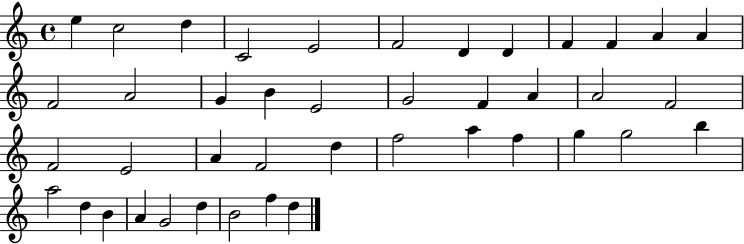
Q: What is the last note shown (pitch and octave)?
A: D5